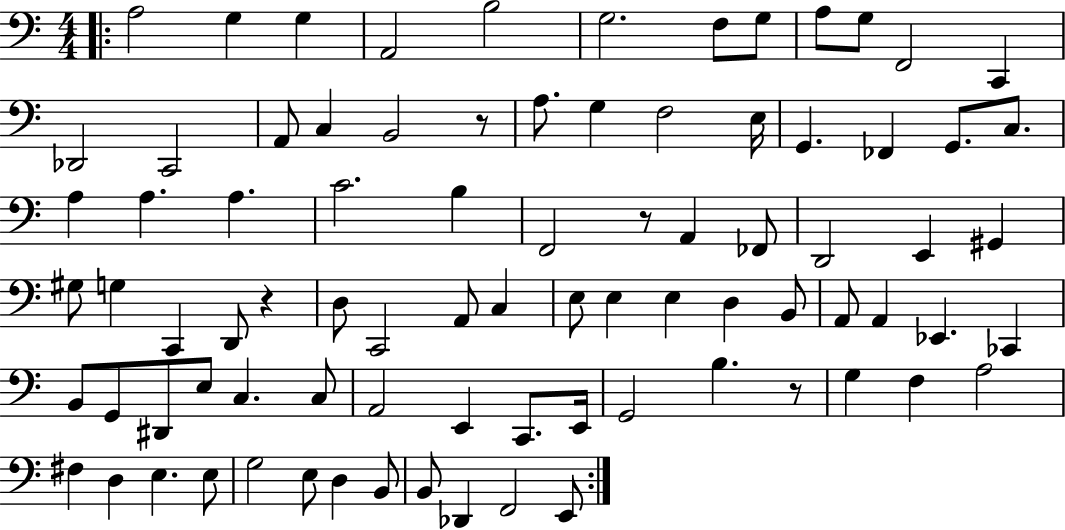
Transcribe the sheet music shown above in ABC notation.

X:1
T:
M:4/4
L:1/8
K:C clef=bass
|: A,4 G,2 G,2 | A,,4 B,4 | G,6 F, G, | A, G, F,,4 C,,2 |
_D,,4 C,,4 | A,, C,2 B,,4 z | A,3/2 G,2 F,4 E,/2 | G,,3 _F,,2 G,,3/2 C,3/2 |
A,2 A,3 A,3 | C6 B,2 | F,,4 z A,,2 _F,, | D,,4 E,,2 ^G,,2 |
^G, =G,2 C,,2 D,, z2 | D, C,,4 A,, C,2 | E, E,2 E,2 D,2 B,, | A,, A,,2 _E,,3 _C,,2 |
B,, G,, ^D,, E, C,3 C, | A,,4 E,,2 C,,3/2 E,,/2 | G,,4 B,3 z | G,2 F,2 A,4 |
^F,2 D,2 E,3 E, | G,4 E, D,2 B,, | B,, _D,,2 F,,4 E,, :|